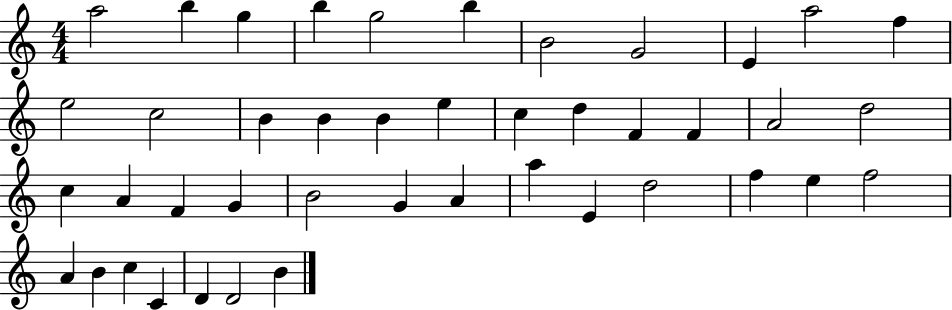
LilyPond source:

{
  \clef treble
  \numericTimeSignature
  \time 4/4
  \key c \major
  a''2 b''4 g''4 | b''4 g''2 b''4 | b'2 g'2 | e'4 a''2 f''4 | \break e''2 c''2 | b'4 b'4 b'4 e''4 | c''4 d''4 f'4 f'4 | a'2 d''2 | \break c''4 a'4 f'4 g'4 | b'2 g'4 a'4 | a''4 e'4 d''2 | f''4 e''4 f''2 | \break a'4 b'4 c''4 c'4 | d'4 d'2 b'4 | \bar "|."
}